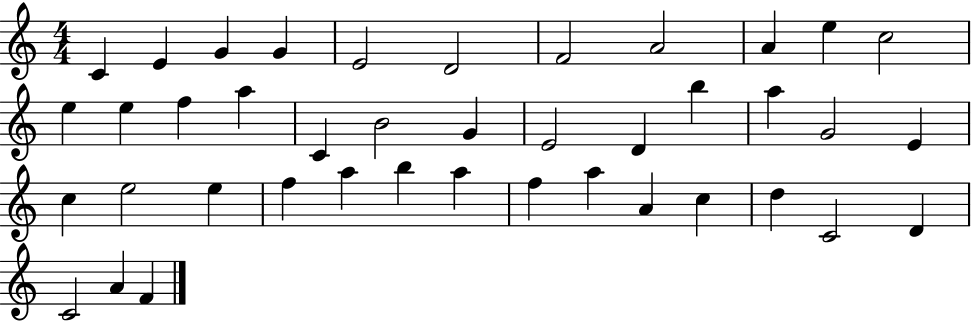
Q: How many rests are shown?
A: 0